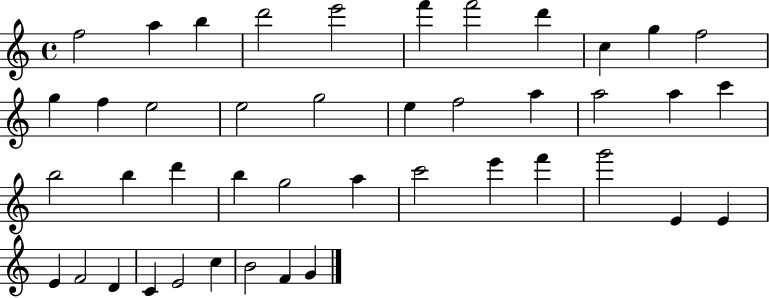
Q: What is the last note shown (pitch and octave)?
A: G4